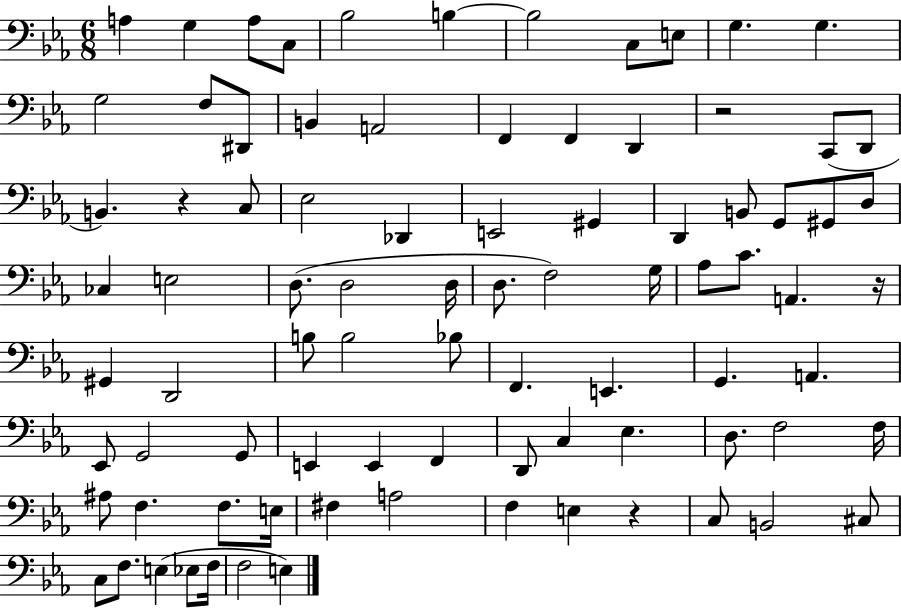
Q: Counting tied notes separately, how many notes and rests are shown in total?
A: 86